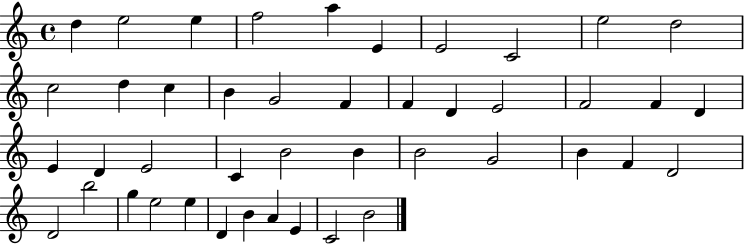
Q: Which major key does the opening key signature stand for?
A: C major